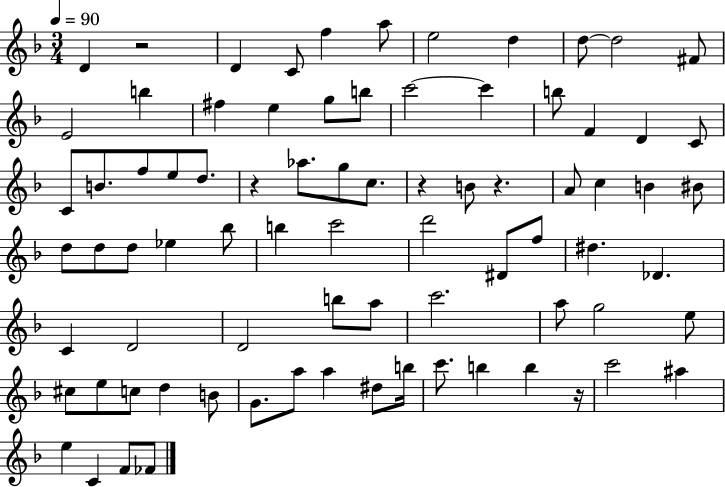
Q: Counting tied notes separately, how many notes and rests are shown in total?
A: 80